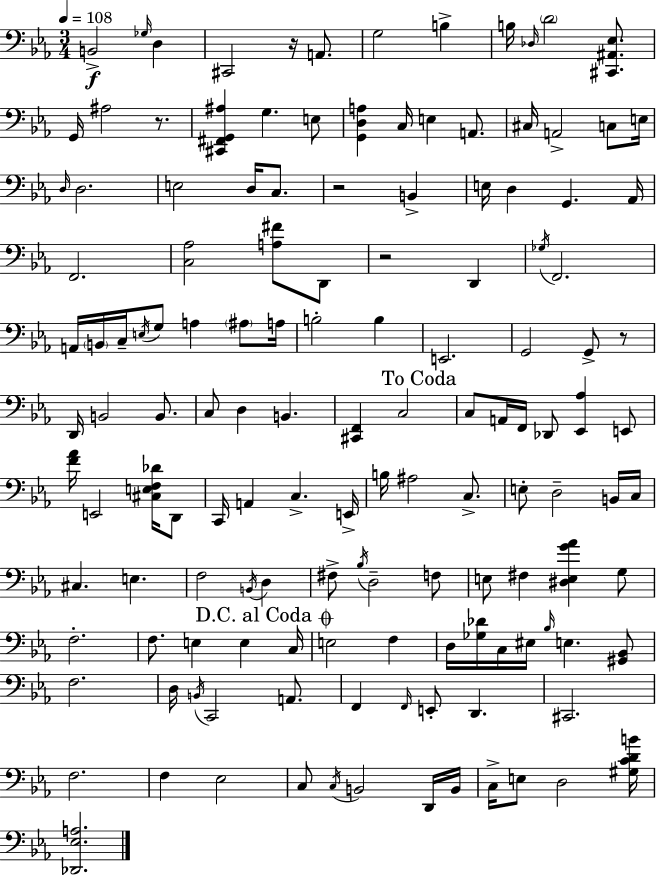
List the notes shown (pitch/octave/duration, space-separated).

B2/h {Gb3/s} D3/q C#2/h R/s A2/e. G3/h B3/q B3/s {Db3/s} D4/h [C#2,A#2,Eb3]/e. G2/s A#3/h R/e. [C#2,F#2,G2,A#3]/q G3/q. E3/e [G2,D3,A3]/q C3/s E3/q A2/e. C#3/s A2/h C3/e E3/s {D3/s} D3/h. E3/h D3/s C3/e. R/h B2/q E3/s D3/q G2/q. Ab2/s F2/h. [C3,Ab3]/h [A3,F#4]/e D2/e R/h D2/q {Gb3/s} F2/h. A2/s B2/s C3/s {E3/s} G3/e A3/q A#3/e A3/s B3/h B3/q E2/h. G2/h G2/e R/e D2/s B2/h B2/e. C3/e D3/q B2/q. [C#2,F2]/q C3/h C3/e A2/s F2/s Db2/e [Eb2,Ab3]/q E2/e [F4,Ab4]/s E2/h [C#3,E3,F3,Db4]/s D2/e C2/s A2/q C3/q. E2/s B3/s A#3/h C3/e. E3/e D3/h B2/s C3/s C#3/q. E3/q. F3/h {B2/s} D3/q F#3/e {Bb3/s} D3/h F3/e E3/e F#3/q [D#3,E3,G4,Ab4]/q G3/e F3/h. F3/e. E3/q E3/q C3/s E3/h F3/q D3/s [Gb3,Db4]/s C3/s E#3/s {Bb3/s} E3/q. [G#2,Bb2]/e F3/h. D3/s {B2/s} C2/h A2/e. F2/q {F2/s} E2/e D2/q. C#2/h. F3/h. F3/q Eb3/h C3/e {C3/s} B2/h D2/s B2/s C3/s E3/e D3/h [G#3,C4,D4,B4]/s [Db2,Eb3,A3]/h.